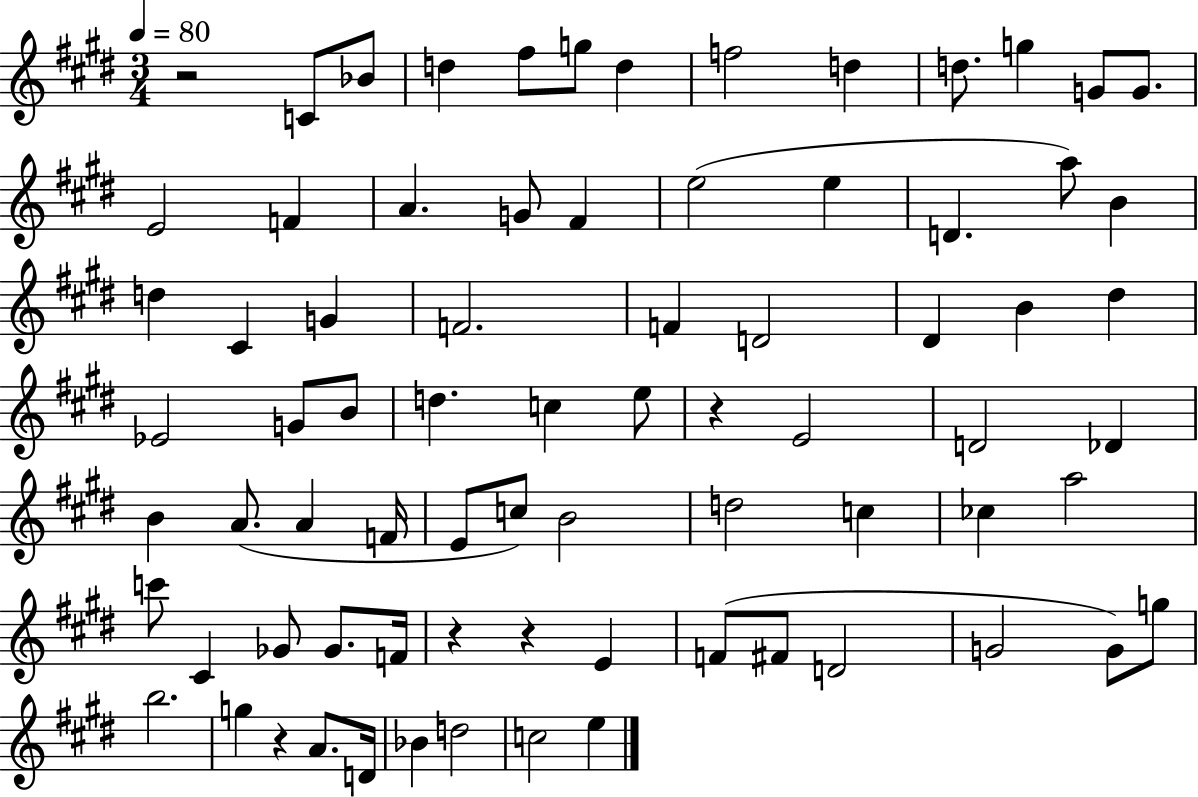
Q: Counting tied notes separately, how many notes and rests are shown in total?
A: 76